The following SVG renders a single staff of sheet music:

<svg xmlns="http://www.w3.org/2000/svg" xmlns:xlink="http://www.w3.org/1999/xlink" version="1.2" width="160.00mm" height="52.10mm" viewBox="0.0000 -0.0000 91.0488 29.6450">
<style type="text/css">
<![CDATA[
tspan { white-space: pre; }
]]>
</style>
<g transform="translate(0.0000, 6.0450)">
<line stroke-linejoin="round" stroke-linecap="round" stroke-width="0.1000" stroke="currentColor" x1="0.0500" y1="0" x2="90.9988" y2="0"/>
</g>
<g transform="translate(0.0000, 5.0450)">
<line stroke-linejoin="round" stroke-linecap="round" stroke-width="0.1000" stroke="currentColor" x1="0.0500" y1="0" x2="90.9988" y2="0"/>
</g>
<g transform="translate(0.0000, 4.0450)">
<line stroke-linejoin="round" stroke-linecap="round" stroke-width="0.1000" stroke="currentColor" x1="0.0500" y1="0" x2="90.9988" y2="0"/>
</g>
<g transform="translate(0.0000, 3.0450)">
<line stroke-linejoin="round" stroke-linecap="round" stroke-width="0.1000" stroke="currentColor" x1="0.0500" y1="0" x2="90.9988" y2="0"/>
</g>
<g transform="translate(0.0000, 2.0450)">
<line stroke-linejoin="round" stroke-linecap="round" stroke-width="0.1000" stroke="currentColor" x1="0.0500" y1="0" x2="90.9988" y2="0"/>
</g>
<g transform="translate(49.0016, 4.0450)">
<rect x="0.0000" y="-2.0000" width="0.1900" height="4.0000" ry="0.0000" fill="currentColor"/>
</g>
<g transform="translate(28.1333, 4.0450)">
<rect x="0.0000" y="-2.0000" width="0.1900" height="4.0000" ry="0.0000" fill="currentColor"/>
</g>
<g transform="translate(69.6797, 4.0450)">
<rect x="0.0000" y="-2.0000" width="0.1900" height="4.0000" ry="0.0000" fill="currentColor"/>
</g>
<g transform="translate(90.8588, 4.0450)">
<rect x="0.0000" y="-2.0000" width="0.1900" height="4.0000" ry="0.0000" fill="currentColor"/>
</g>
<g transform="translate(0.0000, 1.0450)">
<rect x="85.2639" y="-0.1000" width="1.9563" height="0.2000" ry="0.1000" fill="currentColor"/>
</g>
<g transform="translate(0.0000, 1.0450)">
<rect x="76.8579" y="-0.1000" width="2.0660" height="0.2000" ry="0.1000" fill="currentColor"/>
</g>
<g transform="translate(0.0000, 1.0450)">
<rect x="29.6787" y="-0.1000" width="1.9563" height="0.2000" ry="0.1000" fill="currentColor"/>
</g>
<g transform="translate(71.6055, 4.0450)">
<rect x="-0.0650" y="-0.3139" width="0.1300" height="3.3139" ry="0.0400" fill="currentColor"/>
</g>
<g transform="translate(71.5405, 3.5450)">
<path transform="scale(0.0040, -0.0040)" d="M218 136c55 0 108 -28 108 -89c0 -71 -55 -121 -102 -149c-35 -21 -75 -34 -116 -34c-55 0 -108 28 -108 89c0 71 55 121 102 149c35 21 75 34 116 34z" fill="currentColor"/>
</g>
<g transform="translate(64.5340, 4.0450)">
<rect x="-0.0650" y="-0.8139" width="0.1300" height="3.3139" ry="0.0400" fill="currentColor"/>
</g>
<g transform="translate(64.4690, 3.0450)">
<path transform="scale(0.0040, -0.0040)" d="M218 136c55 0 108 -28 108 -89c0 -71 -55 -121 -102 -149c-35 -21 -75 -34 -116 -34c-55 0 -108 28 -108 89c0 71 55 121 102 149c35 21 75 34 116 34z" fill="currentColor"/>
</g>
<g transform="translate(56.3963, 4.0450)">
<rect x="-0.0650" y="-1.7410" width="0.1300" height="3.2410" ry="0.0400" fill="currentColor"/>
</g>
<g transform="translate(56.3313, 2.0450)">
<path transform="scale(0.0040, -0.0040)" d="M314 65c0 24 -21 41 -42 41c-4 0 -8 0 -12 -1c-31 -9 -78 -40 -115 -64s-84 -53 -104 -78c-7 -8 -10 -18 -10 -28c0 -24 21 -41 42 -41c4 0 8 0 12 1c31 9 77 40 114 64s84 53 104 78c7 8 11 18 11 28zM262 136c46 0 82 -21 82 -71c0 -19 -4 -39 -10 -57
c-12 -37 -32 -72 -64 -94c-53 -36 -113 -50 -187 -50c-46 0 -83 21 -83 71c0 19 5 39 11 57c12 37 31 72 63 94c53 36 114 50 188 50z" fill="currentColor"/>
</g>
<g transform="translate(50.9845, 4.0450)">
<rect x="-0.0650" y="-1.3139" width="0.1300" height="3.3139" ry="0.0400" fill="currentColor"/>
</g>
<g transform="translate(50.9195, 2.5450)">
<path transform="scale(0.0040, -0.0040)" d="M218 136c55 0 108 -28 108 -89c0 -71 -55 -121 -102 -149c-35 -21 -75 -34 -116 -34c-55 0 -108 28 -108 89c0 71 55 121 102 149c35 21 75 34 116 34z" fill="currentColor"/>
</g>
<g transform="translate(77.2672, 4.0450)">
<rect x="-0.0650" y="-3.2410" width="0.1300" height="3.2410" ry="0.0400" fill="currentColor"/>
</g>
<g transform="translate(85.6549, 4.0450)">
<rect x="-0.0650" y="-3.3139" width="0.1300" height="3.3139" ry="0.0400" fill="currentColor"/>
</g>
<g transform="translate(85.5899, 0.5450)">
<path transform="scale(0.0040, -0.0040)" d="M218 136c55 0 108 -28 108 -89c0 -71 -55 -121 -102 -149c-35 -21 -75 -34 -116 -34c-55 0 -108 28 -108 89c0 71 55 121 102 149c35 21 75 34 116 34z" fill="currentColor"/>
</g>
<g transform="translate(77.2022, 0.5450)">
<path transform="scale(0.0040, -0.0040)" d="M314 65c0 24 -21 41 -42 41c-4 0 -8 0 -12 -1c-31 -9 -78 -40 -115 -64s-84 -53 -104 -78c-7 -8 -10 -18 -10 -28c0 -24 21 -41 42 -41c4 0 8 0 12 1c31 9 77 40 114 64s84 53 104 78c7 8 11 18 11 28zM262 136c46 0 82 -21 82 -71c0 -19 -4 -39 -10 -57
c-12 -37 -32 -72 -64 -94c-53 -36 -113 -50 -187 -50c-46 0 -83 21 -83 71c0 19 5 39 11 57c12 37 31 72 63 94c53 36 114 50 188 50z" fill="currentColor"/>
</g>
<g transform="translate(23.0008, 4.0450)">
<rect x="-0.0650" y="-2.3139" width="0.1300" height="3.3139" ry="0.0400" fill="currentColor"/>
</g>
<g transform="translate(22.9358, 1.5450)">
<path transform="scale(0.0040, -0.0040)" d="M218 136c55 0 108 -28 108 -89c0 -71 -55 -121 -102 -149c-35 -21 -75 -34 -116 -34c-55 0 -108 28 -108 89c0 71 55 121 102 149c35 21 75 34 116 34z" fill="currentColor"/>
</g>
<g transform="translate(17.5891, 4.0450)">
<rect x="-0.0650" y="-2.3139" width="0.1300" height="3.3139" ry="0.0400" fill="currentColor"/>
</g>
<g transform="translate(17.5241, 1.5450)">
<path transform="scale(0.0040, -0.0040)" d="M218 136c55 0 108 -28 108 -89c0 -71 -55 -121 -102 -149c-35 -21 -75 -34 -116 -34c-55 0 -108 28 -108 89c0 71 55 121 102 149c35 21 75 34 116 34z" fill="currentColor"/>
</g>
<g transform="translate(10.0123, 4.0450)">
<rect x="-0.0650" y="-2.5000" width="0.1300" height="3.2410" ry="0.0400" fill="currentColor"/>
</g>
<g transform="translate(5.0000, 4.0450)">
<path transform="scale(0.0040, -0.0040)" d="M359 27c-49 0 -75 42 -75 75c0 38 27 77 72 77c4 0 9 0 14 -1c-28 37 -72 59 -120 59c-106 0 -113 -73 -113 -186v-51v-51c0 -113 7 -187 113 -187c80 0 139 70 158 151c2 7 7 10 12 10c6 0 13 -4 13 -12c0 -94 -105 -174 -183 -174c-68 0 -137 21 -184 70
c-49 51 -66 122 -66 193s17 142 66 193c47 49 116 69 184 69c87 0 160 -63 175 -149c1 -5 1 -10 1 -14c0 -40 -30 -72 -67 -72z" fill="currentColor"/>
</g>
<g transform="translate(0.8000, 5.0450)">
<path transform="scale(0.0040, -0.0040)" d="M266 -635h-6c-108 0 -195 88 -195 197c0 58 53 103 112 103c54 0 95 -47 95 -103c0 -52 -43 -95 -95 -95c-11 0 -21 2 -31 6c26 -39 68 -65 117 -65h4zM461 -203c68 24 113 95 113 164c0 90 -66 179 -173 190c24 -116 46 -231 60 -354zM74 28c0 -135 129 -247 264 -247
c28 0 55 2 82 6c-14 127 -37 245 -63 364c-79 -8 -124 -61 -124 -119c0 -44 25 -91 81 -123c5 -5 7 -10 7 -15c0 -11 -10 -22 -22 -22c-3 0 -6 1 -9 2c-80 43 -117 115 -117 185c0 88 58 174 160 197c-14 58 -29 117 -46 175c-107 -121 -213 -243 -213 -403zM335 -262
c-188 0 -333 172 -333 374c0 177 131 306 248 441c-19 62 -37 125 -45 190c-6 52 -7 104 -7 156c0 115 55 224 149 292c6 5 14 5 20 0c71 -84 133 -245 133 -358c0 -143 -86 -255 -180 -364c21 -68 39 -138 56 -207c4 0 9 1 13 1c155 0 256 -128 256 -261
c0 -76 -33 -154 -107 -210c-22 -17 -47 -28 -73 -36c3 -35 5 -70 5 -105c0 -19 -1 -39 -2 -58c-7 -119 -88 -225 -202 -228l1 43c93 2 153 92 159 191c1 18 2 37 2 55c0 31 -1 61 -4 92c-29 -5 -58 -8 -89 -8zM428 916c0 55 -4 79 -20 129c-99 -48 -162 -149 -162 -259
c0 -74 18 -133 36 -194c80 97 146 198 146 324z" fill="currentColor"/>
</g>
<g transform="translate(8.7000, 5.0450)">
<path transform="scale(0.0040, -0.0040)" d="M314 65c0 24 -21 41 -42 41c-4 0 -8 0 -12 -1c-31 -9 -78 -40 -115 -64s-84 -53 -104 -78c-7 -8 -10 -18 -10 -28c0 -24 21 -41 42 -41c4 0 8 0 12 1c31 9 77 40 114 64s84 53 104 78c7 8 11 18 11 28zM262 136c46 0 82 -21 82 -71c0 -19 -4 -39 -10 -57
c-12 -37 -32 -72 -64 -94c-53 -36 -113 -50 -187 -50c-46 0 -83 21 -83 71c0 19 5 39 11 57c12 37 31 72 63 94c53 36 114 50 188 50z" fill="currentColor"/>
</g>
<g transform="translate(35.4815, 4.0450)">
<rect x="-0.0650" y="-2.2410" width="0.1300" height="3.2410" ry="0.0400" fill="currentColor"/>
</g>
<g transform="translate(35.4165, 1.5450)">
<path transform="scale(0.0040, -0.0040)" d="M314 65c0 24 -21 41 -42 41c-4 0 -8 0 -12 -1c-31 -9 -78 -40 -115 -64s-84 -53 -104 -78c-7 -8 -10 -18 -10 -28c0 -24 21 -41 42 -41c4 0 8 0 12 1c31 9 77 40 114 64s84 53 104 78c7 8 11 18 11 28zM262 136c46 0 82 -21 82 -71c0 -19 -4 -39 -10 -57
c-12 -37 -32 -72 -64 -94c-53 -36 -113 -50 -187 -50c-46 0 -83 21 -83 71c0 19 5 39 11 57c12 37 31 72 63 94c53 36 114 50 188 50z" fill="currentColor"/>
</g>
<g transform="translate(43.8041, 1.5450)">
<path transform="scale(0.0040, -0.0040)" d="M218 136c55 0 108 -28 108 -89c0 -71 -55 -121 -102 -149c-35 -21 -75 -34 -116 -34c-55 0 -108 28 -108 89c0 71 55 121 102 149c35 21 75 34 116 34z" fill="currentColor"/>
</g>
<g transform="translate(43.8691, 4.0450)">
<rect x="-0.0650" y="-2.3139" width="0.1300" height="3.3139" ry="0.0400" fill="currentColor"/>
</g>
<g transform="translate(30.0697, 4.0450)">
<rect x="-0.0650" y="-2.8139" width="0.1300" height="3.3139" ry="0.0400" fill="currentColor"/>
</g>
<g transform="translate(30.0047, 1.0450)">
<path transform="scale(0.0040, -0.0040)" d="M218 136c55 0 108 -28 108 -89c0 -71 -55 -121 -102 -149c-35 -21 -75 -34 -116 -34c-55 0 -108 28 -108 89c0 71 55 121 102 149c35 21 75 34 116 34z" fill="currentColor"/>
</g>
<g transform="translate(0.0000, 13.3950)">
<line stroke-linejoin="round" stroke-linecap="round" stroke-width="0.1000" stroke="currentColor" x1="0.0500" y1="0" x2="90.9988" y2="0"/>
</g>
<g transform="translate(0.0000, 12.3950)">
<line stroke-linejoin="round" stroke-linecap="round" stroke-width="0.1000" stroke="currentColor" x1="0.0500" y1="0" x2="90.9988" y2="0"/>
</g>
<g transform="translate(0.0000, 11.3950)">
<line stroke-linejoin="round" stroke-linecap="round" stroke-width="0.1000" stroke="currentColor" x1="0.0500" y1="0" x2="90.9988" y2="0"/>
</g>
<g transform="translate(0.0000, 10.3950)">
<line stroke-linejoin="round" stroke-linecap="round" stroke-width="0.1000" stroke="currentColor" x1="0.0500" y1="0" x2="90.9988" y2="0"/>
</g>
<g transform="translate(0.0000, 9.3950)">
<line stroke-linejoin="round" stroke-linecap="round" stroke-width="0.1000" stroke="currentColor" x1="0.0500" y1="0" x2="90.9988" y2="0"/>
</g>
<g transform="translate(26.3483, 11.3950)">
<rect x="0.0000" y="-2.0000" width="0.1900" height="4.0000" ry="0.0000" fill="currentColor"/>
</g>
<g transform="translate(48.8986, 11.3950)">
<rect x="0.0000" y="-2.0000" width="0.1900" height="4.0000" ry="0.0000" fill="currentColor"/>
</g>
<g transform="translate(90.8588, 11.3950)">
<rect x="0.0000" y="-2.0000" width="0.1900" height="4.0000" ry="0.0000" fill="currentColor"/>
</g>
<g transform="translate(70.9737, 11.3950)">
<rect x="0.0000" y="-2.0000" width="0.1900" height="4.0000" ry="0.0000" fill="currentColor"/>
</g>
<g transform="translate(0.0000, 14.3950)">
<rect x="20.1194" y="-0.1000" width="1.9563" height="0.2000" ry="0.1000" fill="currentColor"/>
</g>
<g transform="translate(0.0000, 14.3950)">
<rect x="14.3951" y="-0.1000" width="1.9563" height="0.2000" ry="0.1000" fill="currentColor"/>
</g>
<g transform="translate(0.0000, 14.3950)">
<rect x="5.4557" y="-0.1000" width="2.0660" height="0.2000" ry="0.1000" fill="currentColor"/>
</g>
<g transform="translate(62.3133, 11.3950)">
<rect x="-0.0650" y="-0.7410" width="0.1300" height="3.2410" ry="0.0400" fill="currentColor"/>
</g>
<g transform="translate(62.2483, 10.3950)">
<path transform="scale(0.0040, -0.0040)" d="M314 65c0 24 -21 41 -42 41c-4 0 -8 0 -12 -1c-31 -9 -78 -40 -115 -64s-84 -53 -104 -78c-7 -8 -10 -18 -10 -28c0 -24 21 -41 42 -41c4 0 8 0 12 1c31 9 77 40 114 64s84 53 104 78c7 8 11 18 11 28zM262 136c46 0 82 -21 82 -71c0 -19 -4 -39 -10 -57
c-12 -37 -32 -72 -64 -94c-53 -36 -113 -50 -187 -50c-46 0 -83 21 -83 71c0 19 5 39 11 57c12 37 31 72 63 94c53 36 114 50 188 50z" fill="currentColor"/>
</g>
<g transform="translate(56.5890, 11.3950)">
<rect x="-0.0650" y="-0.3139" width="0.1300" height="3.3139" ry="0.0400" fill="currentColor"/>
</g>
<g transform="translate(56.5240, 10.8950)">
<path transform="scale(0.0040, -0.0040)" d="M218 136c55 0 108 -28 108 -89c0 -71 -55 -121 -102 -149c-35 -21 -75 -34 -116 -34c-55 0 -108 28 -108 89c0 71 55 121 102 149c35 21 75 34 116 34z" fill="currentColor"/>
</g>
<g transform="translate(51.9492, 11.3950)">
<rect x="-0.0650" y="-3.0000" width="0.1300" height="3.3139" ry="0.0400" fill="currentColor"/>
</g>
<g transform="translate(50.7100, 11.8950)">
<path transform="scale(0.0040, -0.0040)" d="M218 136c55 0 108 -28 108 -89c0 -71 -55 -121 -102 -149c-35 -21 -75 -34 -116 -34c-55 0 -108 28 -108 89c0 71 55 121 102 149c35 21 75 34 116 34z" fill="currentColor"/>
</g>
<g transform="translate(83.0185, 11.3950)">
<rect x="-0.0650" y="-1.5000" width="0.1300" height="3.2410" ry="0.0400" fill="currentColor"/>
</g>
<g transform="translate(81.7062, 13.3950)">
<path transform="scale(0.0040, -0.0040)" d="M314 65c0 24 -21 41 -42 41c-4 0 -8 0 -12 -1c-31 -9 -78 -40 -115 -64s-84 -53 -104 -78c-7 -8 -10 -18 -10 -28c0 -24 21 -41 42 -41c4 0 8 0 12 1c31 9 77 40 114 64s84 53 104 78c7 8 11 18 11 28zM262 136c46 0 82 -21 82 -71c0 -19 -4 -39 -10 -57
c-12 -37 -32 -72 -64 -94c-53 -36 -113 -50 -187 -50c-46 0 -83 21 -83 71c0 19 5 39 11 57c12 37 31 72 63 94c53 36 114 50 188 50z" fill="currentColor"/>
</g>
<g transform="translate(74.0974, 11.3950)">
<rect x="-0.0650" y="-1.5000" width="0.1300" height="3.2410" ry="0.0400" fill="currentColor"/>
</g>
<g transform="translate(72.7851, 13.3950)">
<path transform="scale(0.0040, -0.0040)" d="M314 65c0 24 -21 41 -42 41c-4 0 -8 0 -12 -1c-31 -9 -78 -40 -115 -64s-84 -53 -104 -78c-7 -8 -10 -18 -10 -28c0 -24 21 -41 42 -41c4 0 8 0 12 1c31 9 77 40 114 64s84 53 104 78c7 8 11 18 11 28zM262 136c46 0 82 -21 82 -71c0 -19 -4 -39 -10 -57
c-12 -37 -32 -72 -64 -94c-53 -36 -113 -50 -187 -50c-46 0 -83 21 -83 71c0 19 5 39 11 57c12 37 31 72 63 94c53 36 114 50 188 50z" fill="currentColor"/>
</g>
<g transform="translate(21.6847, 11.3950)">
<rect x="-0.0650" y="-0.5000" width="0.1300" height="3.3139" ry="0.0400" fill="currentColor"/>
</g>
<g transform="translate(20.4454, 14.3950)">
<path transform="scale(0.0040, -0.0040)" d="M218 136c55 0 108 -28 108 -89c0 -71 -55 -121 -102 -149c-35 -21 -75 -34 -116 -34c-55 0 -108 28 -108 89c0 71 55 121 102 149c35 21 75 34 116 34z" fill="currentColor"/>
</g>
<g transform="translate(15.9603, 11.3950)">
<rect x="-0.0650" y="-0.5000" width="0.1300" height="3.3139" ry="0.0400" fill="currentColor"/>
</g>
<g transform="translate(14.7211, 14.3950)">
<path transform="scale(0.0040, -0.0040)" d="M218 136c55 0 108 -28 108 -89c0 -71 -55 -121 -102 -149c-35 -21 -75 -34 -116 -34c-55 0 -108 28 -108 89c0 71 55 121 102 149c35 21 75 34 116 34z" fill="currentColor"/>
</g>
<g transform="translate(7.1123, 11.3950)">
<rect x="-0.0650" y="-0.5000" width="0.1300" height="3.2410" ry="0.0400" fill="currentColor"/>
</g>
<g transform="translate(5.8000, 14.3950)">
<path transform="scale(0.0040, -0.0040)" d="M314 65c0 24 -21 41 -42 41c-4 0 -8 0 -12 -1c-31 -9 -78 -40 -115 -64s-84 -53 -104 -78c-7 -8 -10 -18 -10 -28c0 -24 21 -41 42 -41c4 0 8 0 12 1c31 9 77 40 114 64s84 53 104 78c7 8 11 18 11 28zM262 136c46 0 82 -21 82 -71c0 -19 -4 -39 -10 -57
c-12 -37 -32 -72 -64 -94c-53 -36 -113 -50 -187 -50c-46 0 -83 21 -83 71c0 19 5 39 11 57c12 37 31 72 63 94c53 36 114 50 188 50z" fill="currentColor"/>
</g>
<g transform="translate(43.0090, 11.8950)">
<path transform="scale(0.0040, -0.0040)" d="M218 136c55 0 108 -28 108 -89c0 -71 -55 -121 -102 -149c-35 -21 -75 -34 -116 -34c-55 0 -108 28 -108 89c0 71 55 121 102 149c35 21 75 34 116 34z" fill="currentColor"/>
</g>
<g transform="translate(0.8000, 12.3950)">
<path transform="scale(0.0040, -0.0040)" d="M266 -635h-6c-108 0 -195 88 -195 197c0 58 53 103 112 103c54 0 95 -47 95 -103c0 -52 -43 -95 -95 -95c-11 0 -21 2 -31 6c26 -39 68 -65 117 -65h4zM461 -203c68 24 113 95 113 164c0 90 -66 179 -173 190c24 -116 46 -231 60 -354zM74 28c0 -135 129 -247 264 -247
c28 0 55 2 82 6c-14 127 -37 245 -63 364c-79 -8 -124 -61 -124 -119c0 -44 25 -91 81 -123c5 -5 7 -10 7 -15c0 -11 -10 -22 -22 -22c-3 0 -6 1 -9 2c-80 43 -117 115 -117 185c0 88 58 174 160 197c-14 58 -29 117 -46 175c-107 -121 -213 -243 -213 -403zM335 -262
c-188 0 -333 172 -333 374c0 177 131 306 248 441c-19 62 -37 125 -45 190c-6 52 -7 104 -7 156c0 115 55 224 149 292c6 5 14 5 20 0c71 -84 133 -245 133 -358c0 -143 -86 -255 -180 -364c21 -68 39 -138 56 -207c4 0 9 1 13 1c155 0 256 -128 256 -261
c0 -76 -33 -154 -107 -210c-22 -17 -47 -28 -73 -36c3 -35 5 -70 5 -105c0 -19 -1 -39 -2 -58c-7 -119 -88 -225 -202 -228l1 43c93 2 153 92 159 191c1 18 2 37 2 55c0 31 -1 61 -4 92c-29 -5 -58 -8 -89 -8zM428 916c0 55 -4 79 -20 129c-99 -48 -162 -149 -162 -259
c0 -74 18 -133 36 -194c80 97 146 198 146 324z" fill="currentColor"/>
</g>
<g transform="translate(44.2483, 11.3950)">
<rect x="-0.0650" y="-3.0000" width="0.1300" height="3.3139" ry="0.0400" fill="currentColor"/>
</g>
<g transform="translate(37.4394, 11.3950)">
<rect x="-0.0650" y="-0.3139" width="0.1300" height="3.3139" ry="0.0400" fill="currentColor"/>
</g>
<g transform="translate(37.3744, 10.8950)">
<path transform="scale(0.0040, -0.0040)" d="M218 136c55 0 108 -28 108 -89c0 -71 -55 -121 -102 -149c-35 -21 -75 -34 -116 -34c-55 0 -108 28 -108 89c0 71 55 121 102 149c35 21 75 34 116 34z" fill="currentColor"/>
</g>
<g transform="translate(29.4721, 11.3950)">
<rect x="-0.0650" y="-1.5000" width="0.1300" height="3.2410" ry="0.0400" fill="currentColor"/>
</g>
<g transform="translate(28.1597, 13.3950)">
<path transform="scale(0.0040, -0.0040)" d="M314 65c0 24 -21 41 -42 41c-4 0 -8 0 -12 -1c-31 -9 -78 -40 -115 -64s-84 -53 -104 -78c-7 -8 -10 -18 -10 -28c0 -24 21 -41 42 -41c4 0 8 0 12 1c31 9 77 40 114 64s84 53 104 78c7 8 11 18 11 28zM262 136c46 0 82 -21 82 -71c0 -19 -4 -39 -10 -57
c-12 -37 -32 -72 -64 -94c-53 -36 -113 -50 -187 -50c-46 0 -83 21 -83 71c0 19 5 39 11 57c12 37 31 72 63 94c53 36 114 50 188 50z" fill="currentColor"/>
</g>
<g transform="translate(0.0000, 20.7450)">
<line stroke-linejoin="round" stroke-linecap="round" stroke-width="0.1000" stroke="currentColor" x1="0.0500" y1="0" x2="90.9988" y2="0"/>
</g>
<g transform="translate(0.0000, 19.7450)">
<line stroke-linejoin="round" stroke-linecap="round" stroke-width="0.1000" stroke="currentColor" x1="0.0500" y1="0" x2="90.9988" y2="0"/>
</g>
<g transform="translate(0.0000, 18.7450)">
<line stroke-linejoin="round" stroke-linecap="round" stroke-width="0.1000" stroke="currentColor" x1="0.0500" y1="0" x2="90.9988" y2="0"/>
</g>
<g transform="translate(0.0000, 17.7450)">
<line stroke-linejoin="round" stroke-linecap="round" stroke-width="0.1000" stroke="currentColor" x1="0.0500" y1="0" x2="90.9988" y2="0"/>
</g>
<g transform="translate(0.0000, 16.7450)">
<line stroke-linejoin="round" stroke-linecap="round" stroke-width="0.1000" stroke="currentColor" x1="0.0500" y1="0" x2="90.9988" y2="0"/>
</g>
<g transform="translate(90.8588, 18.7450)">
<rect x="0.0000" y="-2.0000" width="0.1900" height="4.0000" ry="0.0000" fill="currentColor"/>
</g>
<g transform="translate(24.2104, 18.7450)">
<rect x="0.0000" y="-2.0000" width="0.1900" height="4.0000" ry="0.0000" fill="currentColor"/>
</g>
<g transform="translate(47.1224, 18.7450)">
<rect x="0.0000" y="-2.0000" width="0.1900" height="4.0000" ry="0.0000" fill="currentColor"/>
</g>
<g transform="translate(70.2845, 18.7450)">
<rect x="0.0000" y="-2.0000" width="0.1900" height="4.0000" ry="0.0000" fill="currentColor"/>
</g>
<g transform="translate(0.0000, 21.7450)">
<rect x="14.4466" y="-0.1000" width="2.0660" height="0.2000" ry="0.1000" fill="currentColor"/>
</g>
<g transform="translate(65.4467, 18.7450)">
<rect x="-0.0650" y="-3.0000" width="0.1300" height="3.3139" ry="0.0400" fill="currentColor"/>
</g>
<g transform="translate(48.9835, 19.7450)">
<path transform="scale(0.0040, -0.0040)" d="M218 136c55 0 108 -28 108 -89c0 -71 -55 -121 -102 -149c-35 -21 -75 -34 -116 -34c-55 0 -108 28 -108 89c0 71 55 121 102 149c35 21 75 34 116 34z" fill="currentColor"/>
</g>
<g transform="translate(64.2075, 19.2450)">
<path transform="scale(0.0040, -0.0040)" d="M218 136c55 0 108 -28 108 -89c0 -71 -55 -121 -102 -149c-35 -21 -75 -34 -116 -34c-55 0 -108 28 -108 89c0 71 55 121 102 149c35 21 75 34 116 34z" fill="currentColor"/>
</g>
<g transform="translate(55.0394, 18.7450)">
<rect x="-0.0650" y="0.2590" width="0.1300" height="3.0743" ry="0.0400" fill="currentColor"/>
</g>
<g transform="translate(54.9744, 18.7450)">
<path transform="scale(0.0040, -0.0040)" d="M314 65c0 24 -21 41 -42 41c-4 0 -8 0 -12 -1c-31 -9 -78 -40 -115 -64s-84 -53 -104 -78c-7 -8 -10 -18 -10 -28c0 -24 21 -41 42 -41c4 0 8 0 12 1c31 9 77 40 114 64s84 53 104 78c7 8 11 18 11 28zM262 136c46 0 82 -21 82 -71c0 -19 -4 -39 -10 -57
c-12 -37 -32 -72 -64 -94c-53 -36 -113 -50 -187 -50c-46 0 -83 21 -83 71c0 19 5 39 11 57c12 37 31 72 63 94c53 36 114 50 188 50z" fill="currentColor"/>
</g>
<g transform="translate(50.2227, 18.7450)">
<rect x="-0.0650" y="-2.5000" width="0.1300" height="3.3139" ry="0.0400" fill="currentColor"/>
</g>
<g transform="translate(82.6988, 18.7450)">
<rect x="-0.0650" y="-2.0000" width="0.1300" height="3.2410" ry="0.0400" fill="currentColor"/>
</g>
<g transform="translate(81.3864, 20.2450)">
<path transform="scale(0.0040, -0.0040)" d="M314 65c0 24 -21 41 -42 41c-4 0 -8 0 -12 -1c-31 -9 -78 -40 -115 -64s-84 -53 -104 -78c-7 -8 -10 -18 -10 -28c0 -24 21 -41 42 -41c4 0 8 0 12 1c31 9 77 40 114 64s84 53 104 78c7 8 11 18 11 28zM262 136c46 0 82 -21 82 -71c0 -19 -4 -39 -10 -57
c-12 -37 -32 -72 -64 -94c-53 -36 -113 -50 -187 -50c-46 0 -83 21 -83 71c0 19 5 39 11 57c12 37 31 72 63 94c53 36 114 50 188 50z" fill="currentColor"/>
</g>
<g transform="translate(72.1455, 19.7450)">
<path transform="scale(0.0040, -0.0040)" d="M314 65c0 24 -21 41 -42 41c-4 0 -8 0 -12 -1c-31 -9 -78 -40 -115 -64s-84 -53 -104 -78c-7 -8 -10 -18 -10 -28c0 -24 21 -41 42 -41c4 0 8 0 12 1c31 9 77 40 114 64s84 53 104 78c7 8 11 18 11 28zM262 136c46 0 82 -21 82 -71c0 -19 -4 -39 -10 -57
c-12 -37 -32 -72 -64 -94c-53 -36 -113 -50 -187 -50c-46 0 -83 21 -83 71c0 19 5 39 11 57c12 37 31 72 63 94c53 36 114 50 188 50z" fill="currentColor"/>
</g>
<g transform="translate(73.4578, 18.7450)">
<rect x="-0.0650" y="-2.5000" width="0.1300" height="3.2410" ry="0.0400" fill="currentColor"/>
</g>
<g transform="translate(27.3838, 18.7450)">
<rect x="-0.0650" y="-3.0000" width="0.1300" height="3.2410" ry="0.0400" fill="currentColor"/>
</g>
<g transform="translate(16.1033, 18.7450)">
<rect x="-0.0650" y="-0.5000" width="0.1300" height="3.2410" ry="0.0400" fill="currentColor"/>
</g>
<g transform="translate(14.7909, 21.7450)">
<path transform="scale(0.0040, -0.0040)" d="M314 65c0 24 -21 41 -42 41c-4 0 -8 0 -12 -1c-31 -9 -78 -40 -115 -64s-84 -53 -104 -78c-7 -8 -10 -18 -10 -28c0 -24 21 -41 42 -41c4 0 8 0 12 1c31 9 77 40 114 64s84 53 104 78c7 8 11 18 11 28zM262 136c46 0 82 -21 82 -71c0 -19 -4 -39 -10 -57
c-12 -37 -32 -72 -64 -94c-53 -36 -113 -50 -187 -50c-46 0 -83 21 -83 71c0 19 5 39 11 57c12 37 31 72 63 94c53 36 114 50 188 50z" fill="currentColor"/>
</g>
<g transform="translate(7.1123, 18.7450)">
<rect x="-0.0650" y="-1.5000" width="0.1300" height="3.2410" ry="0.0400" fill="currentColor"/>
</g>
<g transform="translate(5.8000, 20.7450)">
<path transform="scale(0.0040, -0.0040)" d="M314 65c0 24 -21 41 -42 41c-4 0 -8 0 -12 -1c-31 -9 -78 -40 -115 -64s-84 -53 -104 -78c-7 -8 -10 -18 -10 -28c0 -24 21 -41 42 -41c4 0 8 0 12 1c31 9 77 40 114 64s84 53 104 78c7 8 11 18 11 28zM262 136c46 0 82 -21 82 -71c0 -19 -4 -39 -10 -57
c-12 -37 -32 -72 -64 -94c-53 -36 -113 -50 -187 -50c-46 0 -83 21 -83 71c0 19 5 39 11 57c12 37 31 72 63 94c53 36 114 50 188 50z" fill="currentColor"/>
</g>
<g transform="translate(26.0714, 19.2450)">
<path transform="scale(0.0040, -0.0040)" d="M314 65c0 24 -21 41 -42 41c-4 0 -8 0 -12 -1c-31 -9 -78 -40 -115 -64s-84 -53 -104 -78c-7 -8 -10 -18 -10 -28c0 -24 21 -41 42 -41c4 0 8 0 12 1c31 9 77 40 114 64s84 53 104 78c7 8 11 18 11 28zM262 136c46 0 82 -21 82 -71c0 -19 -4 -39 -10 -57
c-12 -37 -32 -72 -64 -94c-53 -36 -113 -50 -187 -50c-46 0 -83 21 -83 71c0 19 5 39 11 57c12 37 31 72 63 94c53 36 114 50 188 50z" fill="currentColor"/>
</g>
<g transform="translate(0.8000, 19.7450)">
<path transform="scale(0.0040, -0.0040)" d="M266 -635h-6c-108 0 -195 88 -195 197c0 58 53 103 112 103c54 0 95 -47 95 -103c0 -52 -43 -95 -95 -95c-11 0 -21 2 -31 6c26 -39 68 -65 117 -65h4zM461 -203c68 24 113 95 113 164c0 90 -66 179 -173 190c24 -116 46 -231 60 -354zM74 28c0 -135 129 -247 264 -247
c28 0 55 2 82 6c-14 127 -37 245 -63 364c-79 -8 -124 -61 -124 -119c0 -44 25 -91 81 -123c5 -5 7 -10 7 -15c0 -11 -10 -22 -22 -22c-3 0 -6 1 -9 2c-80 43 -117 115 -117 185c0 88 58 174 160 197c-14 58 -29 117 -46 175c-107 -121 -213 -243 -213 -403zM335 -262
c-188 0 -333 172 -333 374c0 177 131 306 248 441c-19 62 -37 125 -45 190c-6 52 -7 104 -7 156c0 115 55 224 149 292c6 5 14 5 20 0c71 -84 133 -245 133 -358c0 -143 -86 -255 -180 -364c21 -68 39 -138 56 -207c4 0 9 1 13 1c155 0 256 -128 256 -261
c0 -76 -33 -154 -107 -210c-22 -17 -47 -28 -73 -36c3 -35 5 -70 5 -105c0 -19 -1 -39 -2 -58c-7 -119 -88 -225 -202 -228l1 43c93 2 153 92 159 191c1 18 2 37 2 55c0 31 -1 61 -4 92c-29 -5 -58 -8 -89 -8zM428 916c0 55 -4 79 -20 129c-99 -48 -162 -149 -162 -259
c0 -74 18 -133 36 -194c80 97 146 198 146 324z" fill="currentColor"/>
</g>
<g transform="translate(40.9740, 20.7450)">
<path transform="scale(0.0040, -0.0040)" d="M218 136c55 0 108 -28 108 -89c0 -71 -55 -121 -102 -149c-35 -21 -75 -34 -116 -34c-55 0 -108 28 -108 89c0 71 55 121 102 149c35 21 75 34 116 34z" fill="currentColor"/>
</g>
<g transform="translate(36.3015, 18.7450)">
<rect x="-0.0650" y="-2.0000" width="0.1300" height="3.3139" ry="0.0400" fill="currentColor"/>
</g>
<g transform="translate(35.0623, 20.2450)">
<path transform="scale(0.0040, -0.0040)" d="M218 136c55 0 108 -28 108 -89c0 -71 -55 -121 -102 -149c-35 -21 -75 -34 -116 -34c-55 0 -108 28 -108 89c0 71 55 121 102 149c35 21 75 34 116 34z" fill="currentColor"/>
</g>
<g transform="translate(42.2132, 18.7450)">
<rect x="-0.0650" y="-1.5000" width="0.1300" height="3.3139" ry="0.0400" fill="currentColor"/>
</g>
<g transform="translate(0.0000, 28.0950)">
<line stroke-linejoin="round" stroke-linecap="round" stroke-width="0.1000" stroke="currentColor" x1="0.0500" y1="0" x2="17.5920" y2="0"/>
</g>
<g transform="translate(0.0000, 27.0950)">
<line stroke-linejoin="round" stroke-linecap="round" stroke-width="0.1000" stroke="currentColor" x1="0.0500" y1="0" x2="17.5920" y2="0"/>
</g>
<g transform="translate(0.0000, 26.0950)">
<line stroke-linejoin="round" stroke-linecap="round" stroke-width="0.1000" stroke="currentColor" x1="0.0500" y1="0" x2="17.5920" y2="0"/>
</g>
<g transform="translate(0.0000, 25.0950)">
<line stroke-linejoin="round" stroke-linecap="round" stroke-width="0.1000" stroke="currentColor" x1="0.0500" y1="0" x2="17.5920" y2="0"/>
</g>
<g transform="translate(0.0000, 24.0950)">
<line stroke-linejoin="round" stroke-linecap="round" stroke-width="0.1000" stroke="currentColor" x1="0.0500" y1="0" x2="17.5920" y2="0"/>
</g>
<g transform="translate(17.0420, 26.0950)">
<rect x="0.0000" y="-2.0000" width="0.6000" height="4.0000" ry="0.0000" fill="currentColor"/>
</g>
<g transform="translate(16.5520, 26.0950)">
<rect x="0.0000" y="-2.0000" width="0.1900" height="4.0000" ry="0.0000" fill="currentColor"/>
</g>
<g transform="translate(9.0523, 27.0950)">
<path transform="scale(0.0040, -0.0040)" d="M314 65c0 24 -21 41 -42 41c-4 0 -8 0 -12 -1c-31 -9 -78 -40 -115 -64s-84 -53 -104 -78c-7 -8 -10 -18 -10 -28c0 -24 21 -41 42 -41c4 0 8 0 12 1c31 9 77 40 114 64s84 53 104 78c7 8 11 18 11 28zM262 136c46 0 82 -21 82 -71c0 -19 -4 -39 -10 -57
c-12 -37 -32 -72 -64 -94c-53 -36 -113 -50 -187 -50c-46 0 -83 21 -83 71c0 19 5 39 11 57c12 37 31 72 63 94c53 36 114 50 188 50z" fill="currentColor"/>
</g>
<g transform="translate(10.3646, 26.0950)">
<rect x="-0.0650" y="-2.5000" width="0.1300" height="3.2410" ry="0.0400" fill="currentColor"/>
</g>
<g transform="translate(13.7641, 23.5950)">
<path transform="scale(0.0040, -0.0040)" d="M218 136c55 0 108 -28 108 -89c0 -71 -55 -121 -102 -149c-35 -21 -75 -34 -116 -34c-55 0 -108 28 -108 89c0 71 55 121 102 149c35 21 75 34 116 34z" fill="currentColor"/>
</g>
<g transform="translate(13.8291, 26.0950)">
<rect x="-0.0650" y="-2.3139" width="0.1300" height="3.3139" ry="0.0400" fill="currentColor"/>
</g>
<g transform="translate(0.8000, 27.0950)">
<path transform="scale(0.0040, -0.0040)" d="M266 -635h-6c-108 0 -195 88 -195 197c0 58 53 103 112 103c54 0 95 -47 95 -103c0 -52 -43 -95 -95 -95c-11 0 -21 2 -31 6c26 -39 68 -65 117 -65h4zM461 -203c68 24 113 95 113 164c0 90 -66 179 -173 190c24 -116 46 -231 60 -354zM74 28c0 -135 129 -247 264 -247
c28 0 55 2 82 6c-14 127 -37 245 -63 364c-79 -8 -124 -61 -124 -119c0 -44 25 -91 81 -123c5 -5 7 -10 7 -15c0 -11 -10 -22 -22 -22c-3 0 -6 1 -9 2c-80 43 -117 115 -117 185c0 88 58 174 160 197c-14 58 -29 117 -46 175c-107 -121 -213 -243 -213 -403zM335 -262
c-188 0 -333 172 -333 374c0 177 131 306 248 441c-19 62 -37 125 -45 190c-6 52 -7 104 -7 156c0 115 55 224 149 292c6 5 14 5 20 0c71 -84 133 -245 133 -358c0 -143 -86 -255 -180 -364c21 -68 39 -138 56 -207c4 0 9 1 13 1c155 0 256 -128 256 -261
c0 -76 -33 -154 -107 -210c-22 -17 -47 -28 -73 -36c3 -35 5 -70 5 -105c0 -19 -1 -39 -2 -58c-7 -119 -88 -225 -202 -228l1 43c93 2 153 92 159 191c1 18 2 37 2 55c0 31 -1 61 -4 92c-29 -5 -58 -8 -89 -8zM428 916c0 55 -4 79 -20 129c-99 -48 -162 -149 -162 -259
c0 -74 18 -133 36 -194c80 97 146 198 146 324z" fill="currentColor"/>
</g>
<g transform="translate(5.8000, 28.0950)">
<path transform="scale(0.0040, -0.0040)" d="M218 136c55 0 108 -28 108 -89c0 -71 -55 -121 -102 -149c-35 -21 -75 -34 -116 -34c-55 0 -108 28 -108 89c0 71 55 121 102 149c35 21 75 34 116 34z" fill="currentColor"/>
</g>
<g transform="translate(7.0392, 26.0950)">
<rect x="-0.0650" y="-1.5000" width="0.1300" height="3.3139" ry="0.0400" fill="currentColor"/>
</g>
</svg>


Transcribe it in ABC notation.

X:1
T:
M:C
L:1/8
K:C
G4 g2 g2 | a2 g4 g2 | e2 f4 d2 | c2 b4 b2 |
C4 C2 C2 | E4 c2 A2 | A2 c2 d4 | E4 E4 |
E4 C4 | A4 F2 E2 | G2 B4 A2 | G4 F4 |
E2 G4 g2 |]